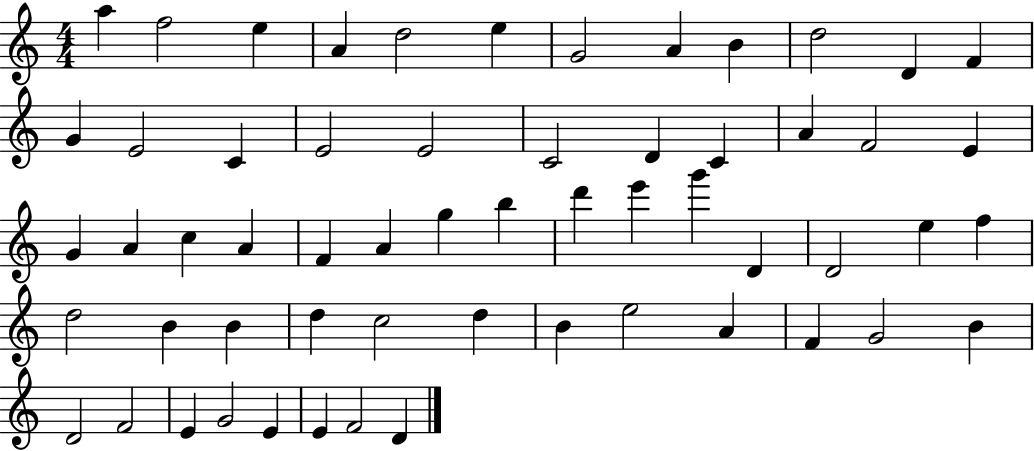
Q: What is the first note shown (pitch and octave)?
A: A5